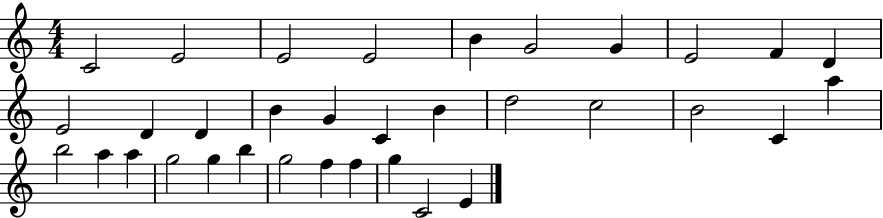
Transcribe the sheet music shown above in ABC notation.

X:1
T:
M:4/4
L:1/8
K:C
C4 E4 | E4 E4 | B2 G4 G2 | E4 F2 D2 |
E4 D2 D2 | B2 G2 C2 B2 | d4 c4 | B4 C2 a2 |
b4 a2 a2 | g4 g2 b2 | g4 f2 f2 | g2 C4 E2 |]